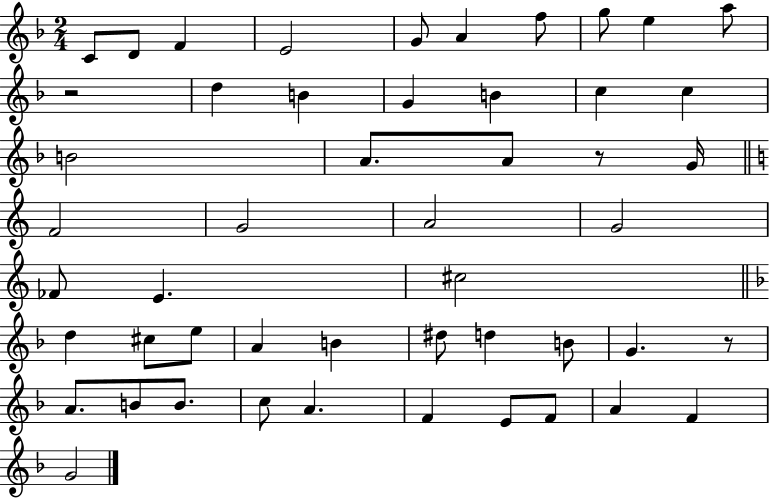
{
  \clef treble
  \numericTimeSignature
  \time 2/4
  \key f \major
  c'8 d'8 f'4 | e'2 | g'8 a'4 f''8 | g''8 e''4 a''8 | \break r2 | d''4 b'4 | g'4 b'4 | c''4 c''4 | \break b'2 | a'8. a'8 r8 g'16 | \bar "||" \break \key a \minor f'2 | g'2 | a'2 | g'2 | \break fes'8 e'4. | cis''2 | \bar "||" \break \key f \major d''4 cis''8 e''8 | a'4 b'4 | dis''8 d''4 b'8 | g'4. r8 | \break a'8. b'8 b'8. | c''8 a'4. | f'4 e'8 f'8 | a'4 f'4 | \break g'2 | \bar "|."
}